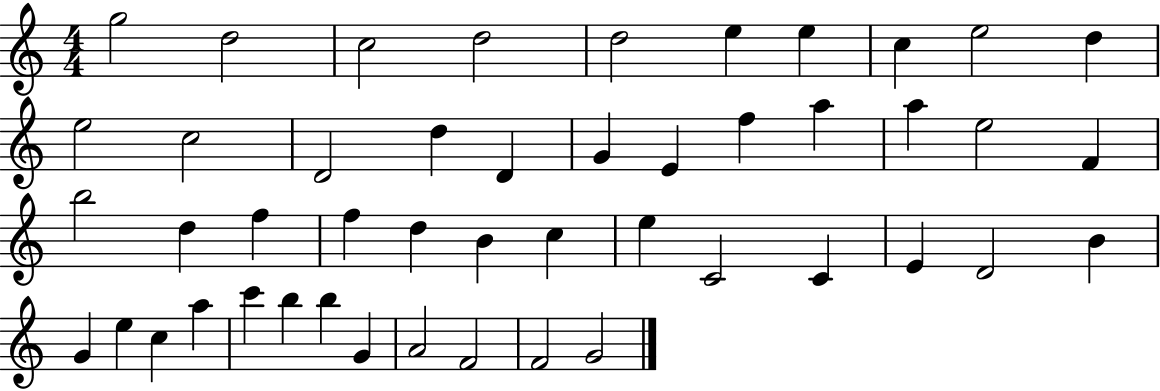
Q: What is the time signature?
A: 4/4